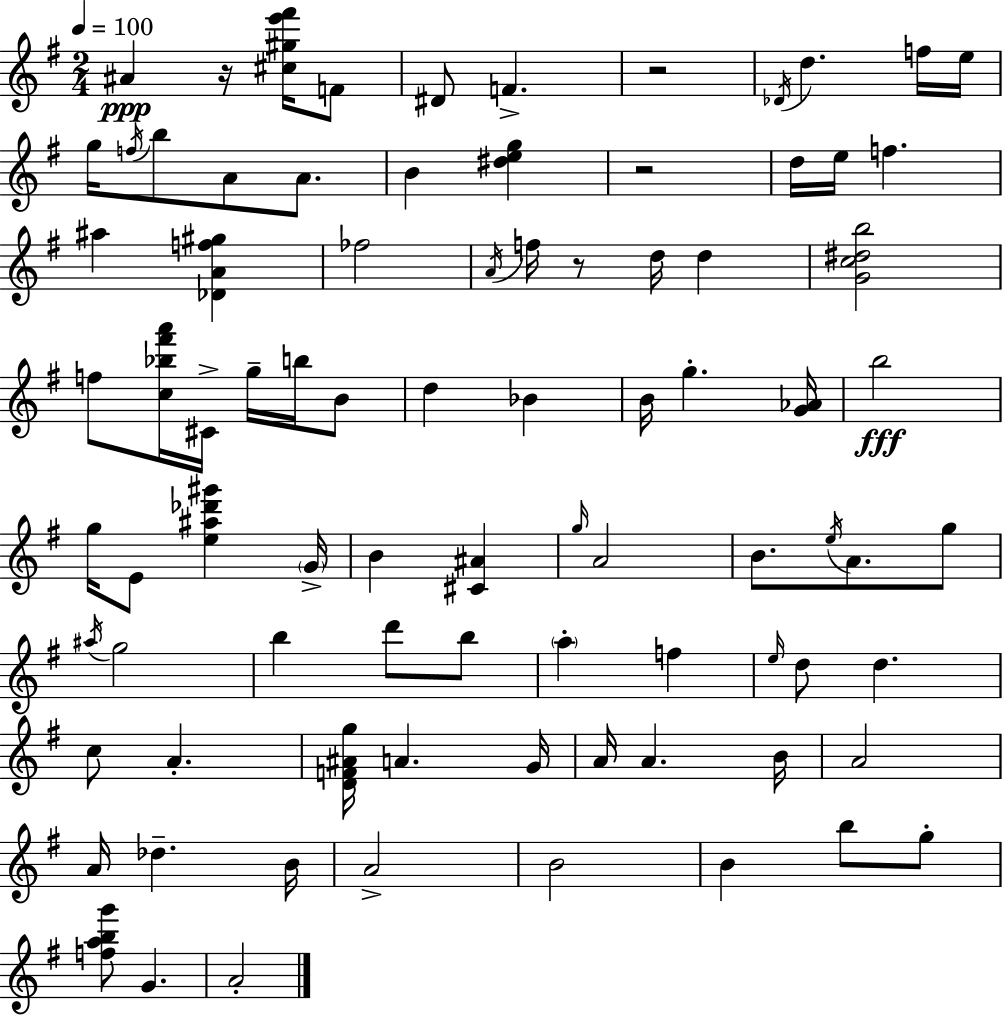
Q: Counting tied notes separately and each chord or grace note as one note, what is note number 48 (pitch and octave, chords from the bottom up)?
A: B4